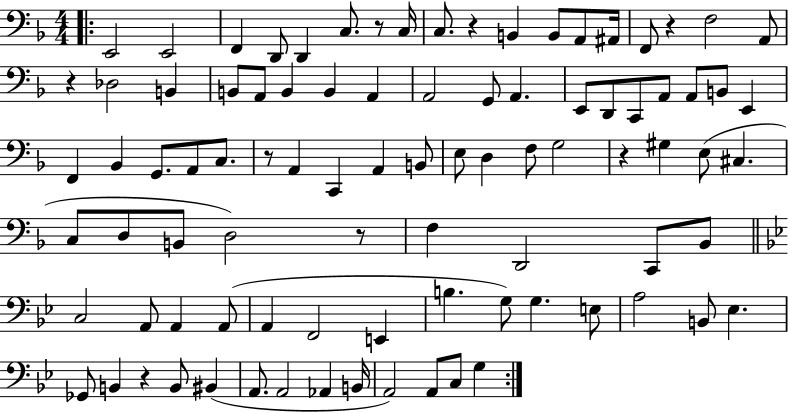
{
  \clef bass
  \numericTimeSignature
  \time 4/4
  \key f \major
  \repeat volta 2 { \bar ".|:" e,2 e,2 | f,4 d,8 d,4 c8. r8 c16 | c8. r4 b,4 b,8 a,8 ais,16 | f,8 r4 f2 a,8 | \break r4 des2 b,4 | b,8 a,8 b,4 b,4 a,4 | a,2 g,8 a,4. | e,8 d,8 c,8 a,8 a,8 b,8 e,4 | \break f,4 bes,4 g,8. a,8 c8. | r8 a,4 c,4 a,4 b,8 | e8 d4 f8 g2 | r4 gis4 e8( cis4. | \break c8 d8 b,8 d2) r8 | f4 d,2 c,8 bes,8 | \bar "||" \break \key bes \major c2 a,8 a,4 a,8( | a,4 f,2 e,4 | b4. g8) g4. e8 | a2 b,8 ees4. | \break ges,8 b,4 r4 b,8 bis,4( | a,8. a,2 aes,4 b,16 | a,2) a,8 c8 g4 | }
}